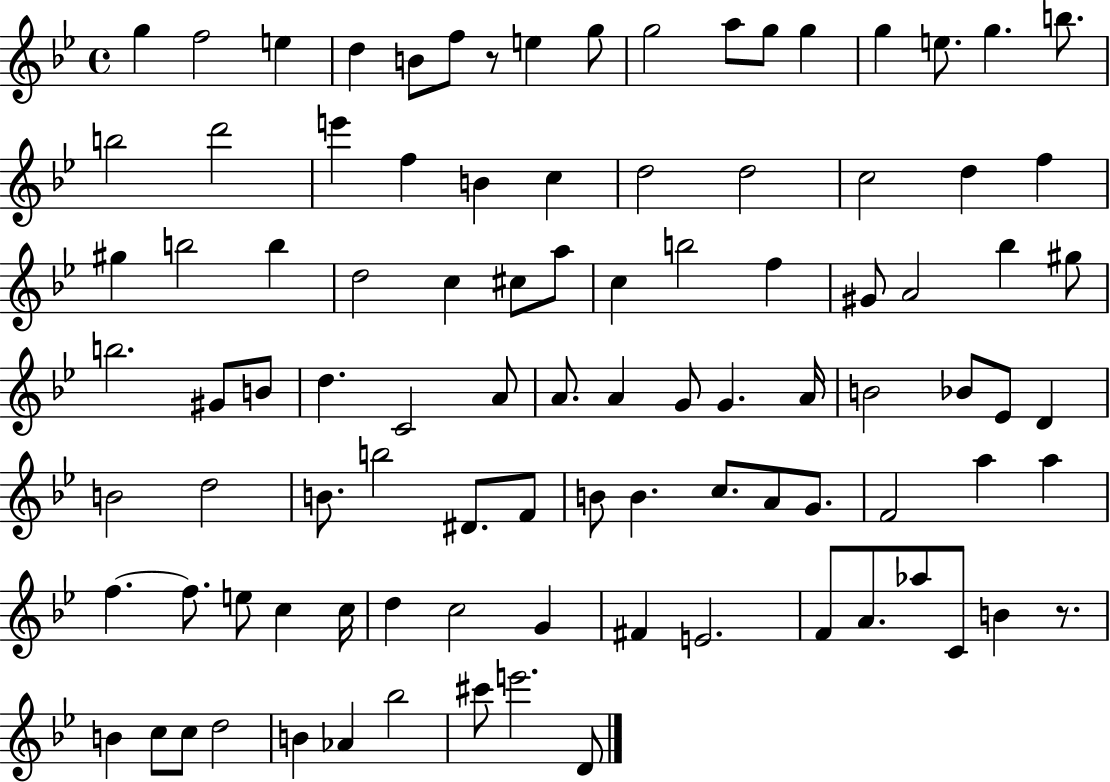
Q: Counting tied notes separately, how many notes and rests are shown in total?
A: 97